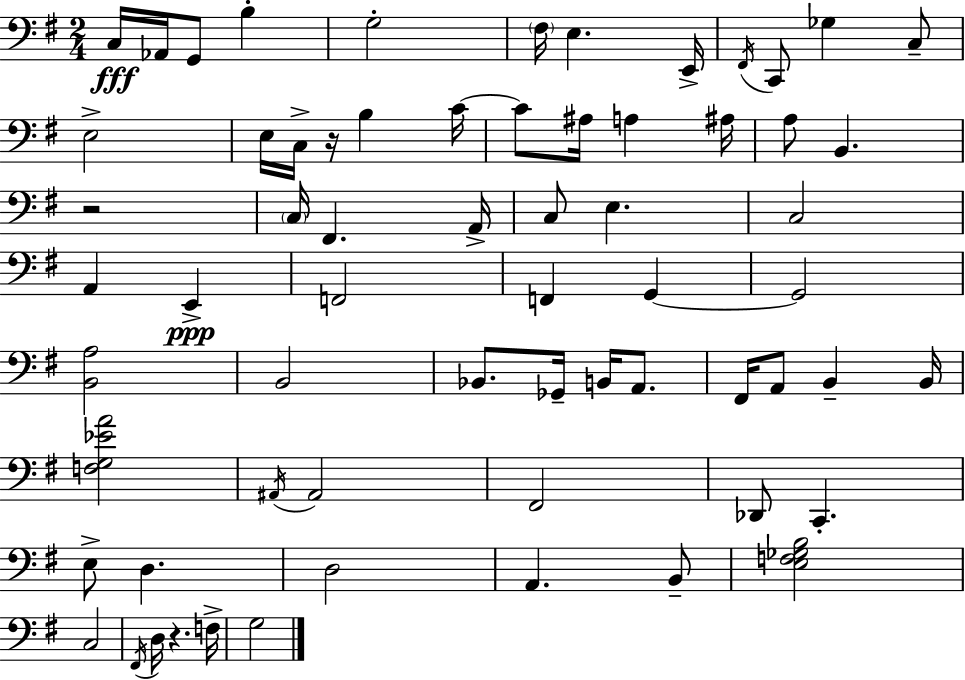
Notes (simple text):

C3/s Ab2/s G2/e B3/q G3/h F#3/s E3/q. E2/s {F#2/s} C2/e Gb3/q C3/e E3/h E3/s C3/s R/s B3/q C4/s C4/e A#3/s A3/q A#3/s A3/e B2/q. R/h C3/s F#2/q. A2/s C3/e E3/q. C3/h A2/q E2/q F2/h F2/q G2/q G2/h [B2,A3]/h B2/h Bb2/e. Gb2/s B2/s A2/e. F#2/s A2/e B2/q B2/s [F3,G3,Eb4,A4]/h {A#2/s} A#2/h F#2/h Db2/e C2/q. E3/e D3/q. D3/h A2/q. B2/e [E3,F3,Gb3,B3]/h C3/h {F#2/s} D3/s R/q. F3/s G3/h